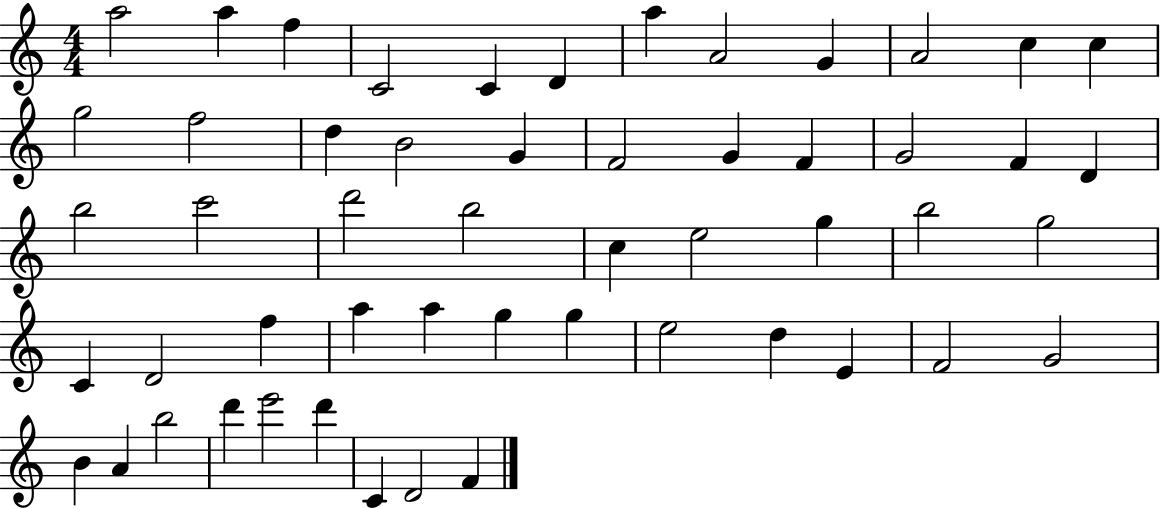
A5/h A5/q F5/q C4/h C4/q D4/q A5/q A4/h G4/q A4/h C5/q C5/q G5/h F5/h D5/q B4/h G4/q F4/h G4/q F4/q G4/h F4/q D4/q B5/h C6/h D6/h B5/h C5/q E5/h G5/q B5/h G5/h C4/q D4/h F5/q A5/q A5/q G5/q G5/q E5/h D5/q E4/q F4/h G4/h B4/q A4/q B5/h D6/q E6/h D6/q C4/q D4/h F4/q